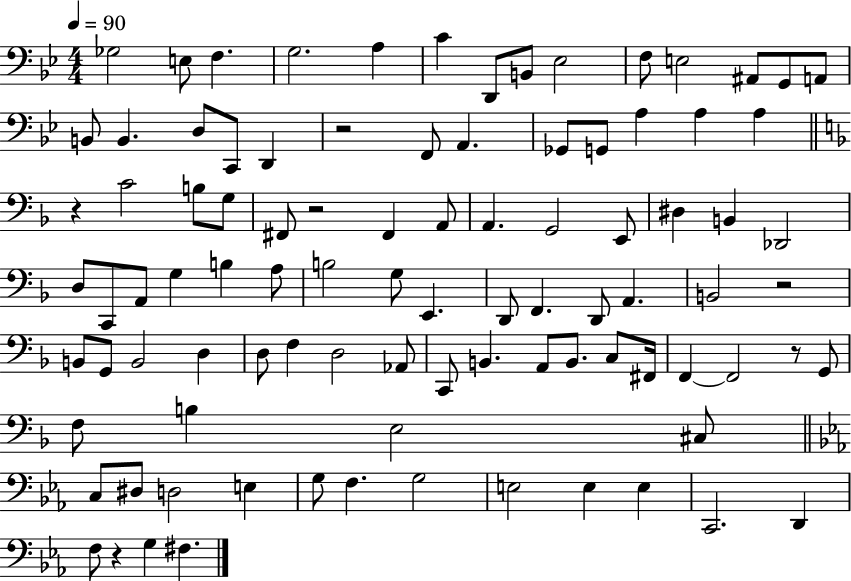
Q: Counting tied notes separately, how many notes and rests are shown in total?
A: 94